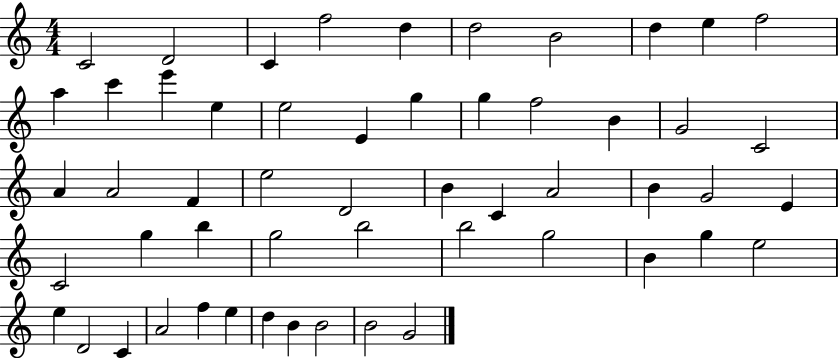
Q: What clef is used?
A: treble